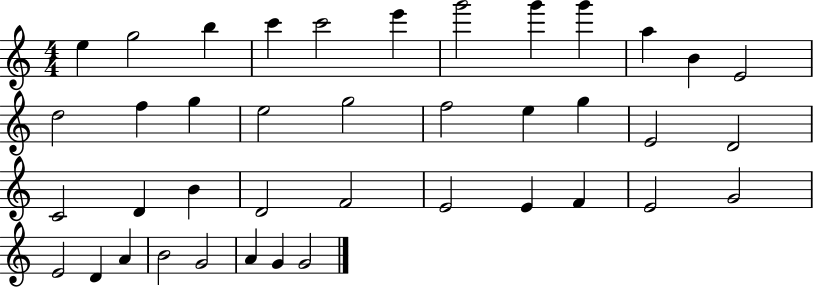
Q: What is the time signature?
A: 4/4